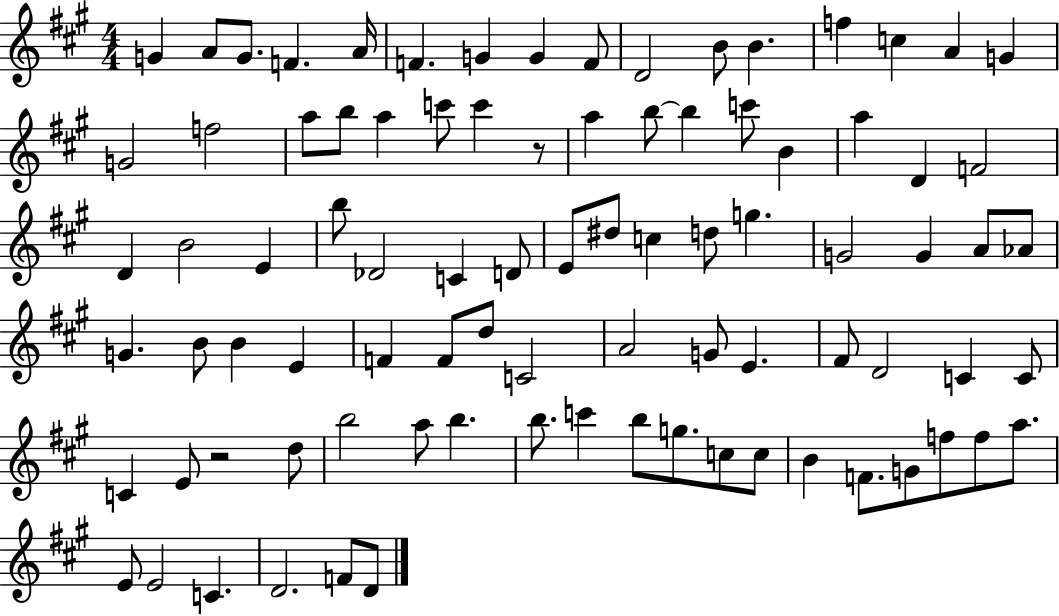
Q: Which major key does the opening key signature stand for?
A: A major